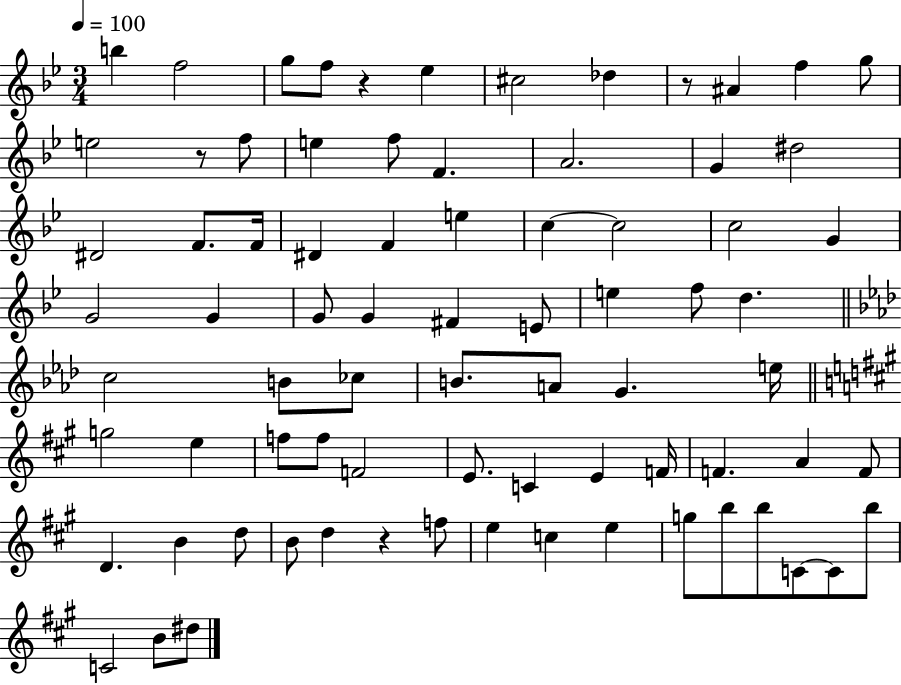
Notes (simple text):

B5/q F5/h G5/e F5/e R/q Eb5/q C#5/h Db5/q R/e A#4/q F5/q G5/e E5/h R/e F5/e E5/q F5/e F4/q. A4/h. G4/q D#5/h D#4/h F4/e. F4/s D#4/q F4/q E5/q C5/q C5/h C5/h G4/q G4/h G4/q G4/e G4/q F#4/q E4/e E5/q F5/e D5/q. C5/h B4/e Cb5/e B4/e. A4/e G4/q. E5/s G5/h E5/q F5/e F5/e F4/h E4/e. C4/q E4/q F4/s F4/q. A4/q F4/e D4/q. B4/q D5/e B4/e D5/q R/q F5/e E5/q C5/q E5/q G5/e B5/e B5/e C4/e C4/e B5/e C4/h B4/e D#5/e